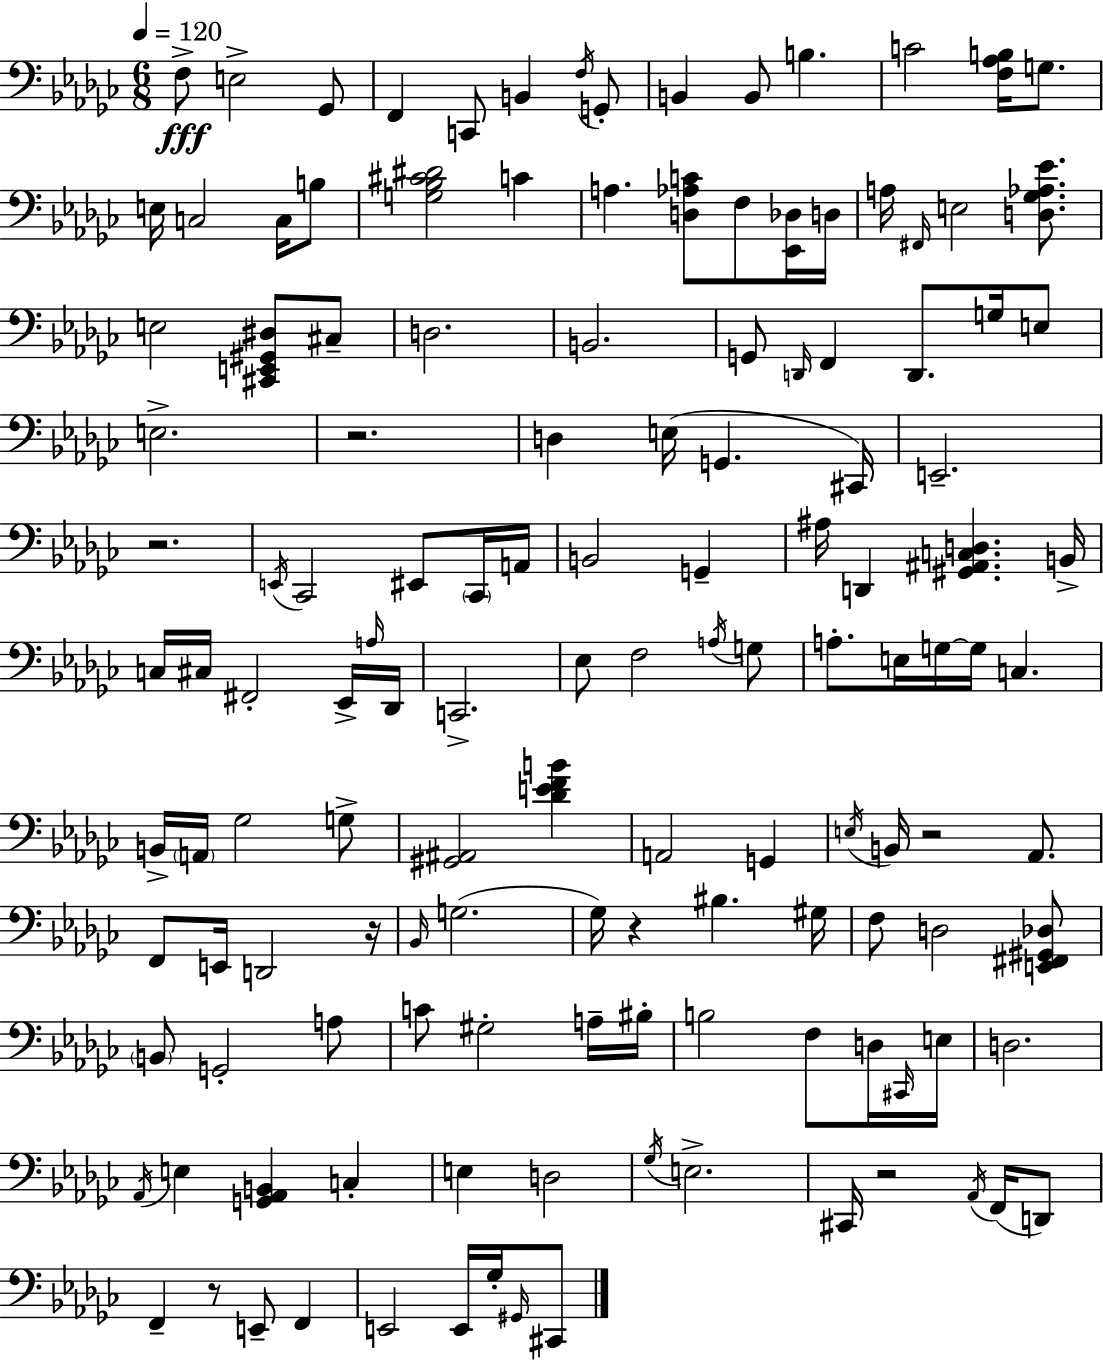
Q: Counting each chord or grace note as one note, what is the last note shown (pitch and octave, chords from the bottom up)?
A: C#2